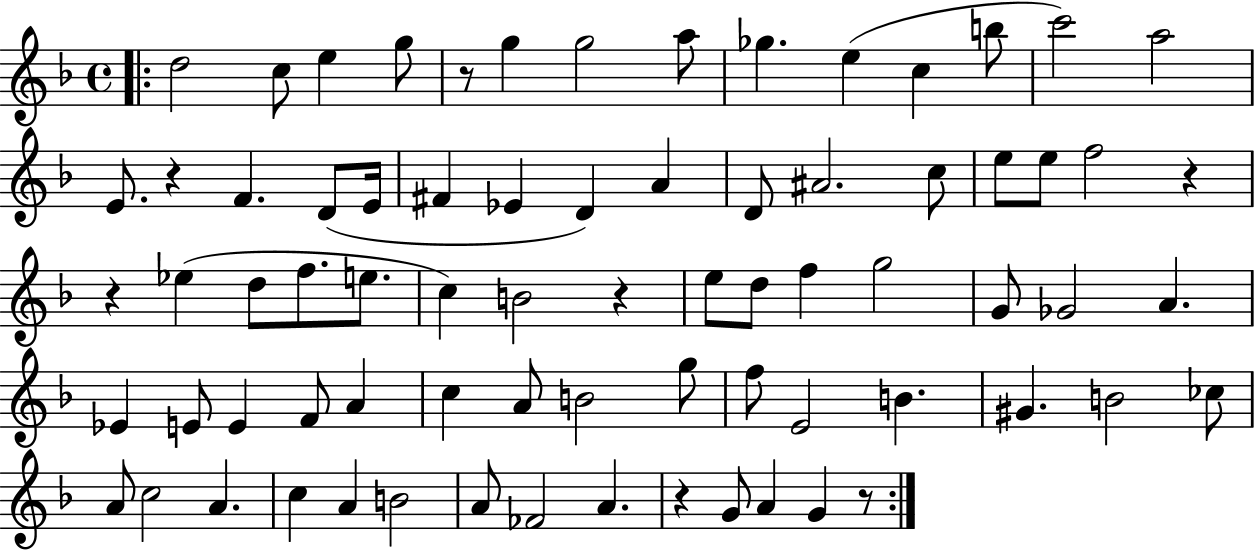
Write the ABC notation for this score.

X:1
T:
M:C
L:1/8
K:F
|: d4 c e2 g | z g2 g4 a | _g3 (e2 c2 =b | c'4) a4 |
E3/2 z2 F3 (D E/2 | ^F2 _E2 D2) A2 | D ^A6 c | e e f4 z2 |
z2 (_e2 d f3/2 =e3/2 | c2) =B4 z2 | e d f2 g4 | G _G4 A3 |
_E2 =E =E2 F A2 | c2 A =B4 g | f E4 =B3 | ^G3 =B4 _c |
A c4 A3 | c2 A2 =B4 | A _F4 A3 | z2 G A2 G2 z :|